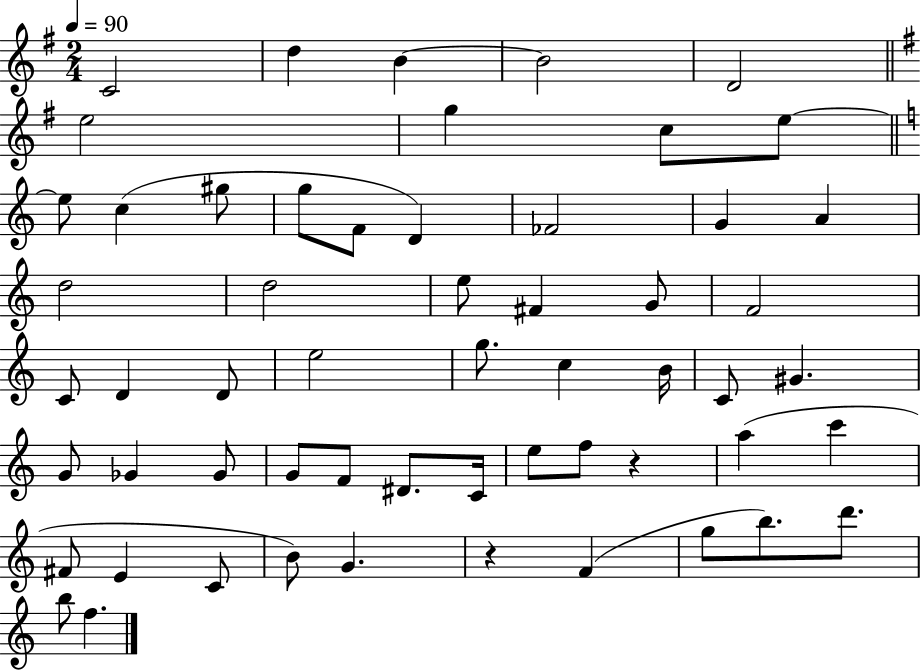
X:1
T:
M:2/4
L:1/8
Q:1/4=90
K:G
C4 | d2 B2- | B4 | D4 ||
K:G
e4 | g2 c e- ||
K:C
e (c2 ^g | g F D2) | _F4 | G2 A2 |
d4 | d4 | e ^F2 G | F4 |
C D2 D | e4 | g3/2 c2 B/2 | C ^G3 |
G _G2 _G | G F ^D3/2 C/2 | e f z2 | (a2 c'2 |
^F E2 C | B) G3 | z2 (F2 | g b3/2) d'3/2 |
b f3 |]